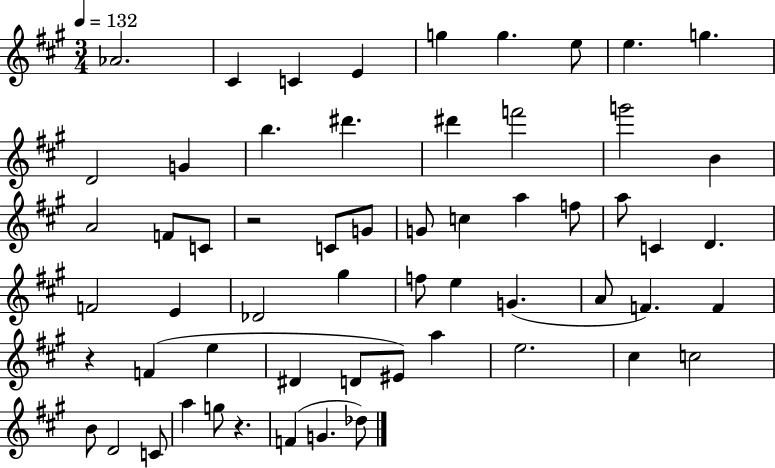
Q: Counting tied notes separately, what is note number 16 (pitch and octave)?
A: G6